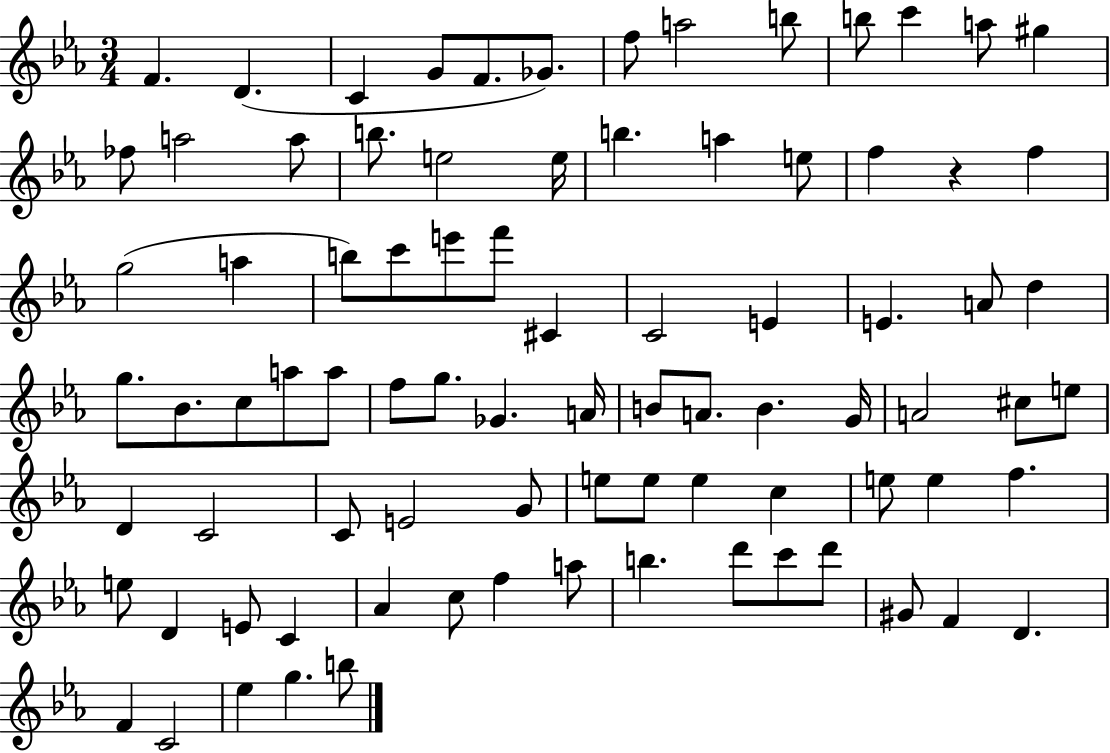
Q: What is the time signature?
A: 3/4